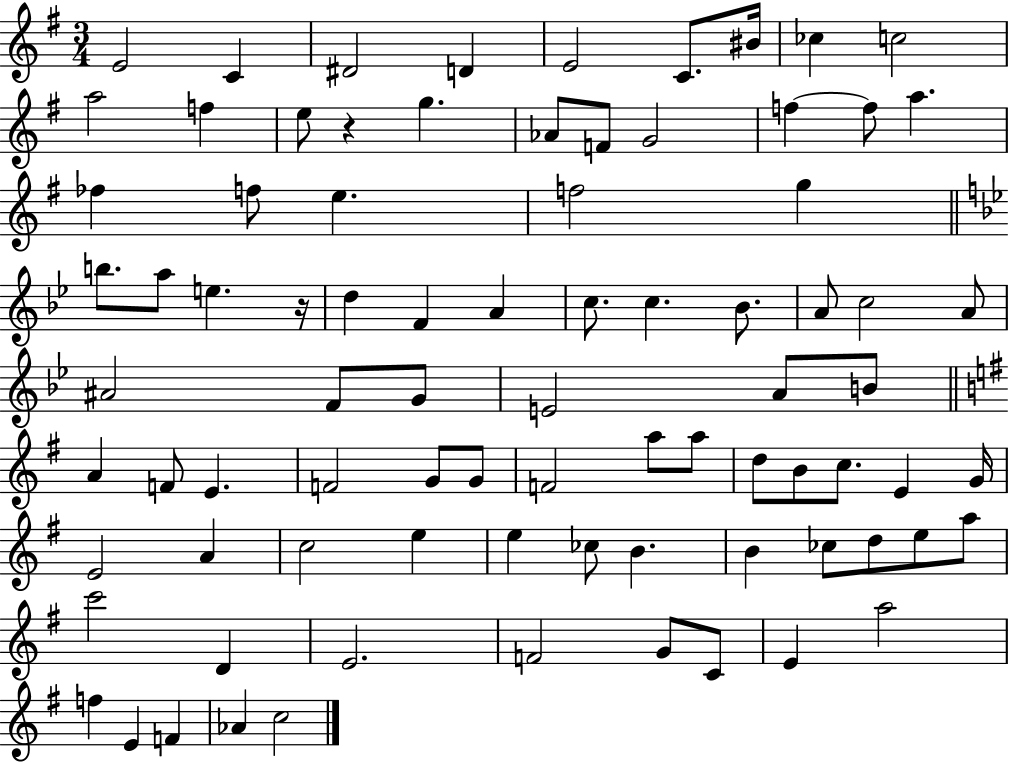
X:1
T:
M:3/4
L:1/8
K:G
E4 C2 | ^D4 =D2 | E4 C3/2 ^B/2 | _c2 =c4 |
a4 =f2 | e z2 g3 | _A =F G4 | =f2- =f a3 |
_f2 =f e3 | =f4 g2 ||
K:Gm
=b3/2 a =e3 z/2 | d2 F2 A2 | c3/2 c3 B3/2 | A c4 A |
^A4 F G | =E4 A =B ||
K:G
A2 =F E3 | =F4 G G | =F4 a a | d B c3/2 E2 G/2 |
E4 A2 | c4 e2 | e2 _c B3 | B2 _c d e a |
c'4 D2 | E6 | =F4 G C | E2 a4 |
=f2 E2 =F2 | _A2 c4 |]